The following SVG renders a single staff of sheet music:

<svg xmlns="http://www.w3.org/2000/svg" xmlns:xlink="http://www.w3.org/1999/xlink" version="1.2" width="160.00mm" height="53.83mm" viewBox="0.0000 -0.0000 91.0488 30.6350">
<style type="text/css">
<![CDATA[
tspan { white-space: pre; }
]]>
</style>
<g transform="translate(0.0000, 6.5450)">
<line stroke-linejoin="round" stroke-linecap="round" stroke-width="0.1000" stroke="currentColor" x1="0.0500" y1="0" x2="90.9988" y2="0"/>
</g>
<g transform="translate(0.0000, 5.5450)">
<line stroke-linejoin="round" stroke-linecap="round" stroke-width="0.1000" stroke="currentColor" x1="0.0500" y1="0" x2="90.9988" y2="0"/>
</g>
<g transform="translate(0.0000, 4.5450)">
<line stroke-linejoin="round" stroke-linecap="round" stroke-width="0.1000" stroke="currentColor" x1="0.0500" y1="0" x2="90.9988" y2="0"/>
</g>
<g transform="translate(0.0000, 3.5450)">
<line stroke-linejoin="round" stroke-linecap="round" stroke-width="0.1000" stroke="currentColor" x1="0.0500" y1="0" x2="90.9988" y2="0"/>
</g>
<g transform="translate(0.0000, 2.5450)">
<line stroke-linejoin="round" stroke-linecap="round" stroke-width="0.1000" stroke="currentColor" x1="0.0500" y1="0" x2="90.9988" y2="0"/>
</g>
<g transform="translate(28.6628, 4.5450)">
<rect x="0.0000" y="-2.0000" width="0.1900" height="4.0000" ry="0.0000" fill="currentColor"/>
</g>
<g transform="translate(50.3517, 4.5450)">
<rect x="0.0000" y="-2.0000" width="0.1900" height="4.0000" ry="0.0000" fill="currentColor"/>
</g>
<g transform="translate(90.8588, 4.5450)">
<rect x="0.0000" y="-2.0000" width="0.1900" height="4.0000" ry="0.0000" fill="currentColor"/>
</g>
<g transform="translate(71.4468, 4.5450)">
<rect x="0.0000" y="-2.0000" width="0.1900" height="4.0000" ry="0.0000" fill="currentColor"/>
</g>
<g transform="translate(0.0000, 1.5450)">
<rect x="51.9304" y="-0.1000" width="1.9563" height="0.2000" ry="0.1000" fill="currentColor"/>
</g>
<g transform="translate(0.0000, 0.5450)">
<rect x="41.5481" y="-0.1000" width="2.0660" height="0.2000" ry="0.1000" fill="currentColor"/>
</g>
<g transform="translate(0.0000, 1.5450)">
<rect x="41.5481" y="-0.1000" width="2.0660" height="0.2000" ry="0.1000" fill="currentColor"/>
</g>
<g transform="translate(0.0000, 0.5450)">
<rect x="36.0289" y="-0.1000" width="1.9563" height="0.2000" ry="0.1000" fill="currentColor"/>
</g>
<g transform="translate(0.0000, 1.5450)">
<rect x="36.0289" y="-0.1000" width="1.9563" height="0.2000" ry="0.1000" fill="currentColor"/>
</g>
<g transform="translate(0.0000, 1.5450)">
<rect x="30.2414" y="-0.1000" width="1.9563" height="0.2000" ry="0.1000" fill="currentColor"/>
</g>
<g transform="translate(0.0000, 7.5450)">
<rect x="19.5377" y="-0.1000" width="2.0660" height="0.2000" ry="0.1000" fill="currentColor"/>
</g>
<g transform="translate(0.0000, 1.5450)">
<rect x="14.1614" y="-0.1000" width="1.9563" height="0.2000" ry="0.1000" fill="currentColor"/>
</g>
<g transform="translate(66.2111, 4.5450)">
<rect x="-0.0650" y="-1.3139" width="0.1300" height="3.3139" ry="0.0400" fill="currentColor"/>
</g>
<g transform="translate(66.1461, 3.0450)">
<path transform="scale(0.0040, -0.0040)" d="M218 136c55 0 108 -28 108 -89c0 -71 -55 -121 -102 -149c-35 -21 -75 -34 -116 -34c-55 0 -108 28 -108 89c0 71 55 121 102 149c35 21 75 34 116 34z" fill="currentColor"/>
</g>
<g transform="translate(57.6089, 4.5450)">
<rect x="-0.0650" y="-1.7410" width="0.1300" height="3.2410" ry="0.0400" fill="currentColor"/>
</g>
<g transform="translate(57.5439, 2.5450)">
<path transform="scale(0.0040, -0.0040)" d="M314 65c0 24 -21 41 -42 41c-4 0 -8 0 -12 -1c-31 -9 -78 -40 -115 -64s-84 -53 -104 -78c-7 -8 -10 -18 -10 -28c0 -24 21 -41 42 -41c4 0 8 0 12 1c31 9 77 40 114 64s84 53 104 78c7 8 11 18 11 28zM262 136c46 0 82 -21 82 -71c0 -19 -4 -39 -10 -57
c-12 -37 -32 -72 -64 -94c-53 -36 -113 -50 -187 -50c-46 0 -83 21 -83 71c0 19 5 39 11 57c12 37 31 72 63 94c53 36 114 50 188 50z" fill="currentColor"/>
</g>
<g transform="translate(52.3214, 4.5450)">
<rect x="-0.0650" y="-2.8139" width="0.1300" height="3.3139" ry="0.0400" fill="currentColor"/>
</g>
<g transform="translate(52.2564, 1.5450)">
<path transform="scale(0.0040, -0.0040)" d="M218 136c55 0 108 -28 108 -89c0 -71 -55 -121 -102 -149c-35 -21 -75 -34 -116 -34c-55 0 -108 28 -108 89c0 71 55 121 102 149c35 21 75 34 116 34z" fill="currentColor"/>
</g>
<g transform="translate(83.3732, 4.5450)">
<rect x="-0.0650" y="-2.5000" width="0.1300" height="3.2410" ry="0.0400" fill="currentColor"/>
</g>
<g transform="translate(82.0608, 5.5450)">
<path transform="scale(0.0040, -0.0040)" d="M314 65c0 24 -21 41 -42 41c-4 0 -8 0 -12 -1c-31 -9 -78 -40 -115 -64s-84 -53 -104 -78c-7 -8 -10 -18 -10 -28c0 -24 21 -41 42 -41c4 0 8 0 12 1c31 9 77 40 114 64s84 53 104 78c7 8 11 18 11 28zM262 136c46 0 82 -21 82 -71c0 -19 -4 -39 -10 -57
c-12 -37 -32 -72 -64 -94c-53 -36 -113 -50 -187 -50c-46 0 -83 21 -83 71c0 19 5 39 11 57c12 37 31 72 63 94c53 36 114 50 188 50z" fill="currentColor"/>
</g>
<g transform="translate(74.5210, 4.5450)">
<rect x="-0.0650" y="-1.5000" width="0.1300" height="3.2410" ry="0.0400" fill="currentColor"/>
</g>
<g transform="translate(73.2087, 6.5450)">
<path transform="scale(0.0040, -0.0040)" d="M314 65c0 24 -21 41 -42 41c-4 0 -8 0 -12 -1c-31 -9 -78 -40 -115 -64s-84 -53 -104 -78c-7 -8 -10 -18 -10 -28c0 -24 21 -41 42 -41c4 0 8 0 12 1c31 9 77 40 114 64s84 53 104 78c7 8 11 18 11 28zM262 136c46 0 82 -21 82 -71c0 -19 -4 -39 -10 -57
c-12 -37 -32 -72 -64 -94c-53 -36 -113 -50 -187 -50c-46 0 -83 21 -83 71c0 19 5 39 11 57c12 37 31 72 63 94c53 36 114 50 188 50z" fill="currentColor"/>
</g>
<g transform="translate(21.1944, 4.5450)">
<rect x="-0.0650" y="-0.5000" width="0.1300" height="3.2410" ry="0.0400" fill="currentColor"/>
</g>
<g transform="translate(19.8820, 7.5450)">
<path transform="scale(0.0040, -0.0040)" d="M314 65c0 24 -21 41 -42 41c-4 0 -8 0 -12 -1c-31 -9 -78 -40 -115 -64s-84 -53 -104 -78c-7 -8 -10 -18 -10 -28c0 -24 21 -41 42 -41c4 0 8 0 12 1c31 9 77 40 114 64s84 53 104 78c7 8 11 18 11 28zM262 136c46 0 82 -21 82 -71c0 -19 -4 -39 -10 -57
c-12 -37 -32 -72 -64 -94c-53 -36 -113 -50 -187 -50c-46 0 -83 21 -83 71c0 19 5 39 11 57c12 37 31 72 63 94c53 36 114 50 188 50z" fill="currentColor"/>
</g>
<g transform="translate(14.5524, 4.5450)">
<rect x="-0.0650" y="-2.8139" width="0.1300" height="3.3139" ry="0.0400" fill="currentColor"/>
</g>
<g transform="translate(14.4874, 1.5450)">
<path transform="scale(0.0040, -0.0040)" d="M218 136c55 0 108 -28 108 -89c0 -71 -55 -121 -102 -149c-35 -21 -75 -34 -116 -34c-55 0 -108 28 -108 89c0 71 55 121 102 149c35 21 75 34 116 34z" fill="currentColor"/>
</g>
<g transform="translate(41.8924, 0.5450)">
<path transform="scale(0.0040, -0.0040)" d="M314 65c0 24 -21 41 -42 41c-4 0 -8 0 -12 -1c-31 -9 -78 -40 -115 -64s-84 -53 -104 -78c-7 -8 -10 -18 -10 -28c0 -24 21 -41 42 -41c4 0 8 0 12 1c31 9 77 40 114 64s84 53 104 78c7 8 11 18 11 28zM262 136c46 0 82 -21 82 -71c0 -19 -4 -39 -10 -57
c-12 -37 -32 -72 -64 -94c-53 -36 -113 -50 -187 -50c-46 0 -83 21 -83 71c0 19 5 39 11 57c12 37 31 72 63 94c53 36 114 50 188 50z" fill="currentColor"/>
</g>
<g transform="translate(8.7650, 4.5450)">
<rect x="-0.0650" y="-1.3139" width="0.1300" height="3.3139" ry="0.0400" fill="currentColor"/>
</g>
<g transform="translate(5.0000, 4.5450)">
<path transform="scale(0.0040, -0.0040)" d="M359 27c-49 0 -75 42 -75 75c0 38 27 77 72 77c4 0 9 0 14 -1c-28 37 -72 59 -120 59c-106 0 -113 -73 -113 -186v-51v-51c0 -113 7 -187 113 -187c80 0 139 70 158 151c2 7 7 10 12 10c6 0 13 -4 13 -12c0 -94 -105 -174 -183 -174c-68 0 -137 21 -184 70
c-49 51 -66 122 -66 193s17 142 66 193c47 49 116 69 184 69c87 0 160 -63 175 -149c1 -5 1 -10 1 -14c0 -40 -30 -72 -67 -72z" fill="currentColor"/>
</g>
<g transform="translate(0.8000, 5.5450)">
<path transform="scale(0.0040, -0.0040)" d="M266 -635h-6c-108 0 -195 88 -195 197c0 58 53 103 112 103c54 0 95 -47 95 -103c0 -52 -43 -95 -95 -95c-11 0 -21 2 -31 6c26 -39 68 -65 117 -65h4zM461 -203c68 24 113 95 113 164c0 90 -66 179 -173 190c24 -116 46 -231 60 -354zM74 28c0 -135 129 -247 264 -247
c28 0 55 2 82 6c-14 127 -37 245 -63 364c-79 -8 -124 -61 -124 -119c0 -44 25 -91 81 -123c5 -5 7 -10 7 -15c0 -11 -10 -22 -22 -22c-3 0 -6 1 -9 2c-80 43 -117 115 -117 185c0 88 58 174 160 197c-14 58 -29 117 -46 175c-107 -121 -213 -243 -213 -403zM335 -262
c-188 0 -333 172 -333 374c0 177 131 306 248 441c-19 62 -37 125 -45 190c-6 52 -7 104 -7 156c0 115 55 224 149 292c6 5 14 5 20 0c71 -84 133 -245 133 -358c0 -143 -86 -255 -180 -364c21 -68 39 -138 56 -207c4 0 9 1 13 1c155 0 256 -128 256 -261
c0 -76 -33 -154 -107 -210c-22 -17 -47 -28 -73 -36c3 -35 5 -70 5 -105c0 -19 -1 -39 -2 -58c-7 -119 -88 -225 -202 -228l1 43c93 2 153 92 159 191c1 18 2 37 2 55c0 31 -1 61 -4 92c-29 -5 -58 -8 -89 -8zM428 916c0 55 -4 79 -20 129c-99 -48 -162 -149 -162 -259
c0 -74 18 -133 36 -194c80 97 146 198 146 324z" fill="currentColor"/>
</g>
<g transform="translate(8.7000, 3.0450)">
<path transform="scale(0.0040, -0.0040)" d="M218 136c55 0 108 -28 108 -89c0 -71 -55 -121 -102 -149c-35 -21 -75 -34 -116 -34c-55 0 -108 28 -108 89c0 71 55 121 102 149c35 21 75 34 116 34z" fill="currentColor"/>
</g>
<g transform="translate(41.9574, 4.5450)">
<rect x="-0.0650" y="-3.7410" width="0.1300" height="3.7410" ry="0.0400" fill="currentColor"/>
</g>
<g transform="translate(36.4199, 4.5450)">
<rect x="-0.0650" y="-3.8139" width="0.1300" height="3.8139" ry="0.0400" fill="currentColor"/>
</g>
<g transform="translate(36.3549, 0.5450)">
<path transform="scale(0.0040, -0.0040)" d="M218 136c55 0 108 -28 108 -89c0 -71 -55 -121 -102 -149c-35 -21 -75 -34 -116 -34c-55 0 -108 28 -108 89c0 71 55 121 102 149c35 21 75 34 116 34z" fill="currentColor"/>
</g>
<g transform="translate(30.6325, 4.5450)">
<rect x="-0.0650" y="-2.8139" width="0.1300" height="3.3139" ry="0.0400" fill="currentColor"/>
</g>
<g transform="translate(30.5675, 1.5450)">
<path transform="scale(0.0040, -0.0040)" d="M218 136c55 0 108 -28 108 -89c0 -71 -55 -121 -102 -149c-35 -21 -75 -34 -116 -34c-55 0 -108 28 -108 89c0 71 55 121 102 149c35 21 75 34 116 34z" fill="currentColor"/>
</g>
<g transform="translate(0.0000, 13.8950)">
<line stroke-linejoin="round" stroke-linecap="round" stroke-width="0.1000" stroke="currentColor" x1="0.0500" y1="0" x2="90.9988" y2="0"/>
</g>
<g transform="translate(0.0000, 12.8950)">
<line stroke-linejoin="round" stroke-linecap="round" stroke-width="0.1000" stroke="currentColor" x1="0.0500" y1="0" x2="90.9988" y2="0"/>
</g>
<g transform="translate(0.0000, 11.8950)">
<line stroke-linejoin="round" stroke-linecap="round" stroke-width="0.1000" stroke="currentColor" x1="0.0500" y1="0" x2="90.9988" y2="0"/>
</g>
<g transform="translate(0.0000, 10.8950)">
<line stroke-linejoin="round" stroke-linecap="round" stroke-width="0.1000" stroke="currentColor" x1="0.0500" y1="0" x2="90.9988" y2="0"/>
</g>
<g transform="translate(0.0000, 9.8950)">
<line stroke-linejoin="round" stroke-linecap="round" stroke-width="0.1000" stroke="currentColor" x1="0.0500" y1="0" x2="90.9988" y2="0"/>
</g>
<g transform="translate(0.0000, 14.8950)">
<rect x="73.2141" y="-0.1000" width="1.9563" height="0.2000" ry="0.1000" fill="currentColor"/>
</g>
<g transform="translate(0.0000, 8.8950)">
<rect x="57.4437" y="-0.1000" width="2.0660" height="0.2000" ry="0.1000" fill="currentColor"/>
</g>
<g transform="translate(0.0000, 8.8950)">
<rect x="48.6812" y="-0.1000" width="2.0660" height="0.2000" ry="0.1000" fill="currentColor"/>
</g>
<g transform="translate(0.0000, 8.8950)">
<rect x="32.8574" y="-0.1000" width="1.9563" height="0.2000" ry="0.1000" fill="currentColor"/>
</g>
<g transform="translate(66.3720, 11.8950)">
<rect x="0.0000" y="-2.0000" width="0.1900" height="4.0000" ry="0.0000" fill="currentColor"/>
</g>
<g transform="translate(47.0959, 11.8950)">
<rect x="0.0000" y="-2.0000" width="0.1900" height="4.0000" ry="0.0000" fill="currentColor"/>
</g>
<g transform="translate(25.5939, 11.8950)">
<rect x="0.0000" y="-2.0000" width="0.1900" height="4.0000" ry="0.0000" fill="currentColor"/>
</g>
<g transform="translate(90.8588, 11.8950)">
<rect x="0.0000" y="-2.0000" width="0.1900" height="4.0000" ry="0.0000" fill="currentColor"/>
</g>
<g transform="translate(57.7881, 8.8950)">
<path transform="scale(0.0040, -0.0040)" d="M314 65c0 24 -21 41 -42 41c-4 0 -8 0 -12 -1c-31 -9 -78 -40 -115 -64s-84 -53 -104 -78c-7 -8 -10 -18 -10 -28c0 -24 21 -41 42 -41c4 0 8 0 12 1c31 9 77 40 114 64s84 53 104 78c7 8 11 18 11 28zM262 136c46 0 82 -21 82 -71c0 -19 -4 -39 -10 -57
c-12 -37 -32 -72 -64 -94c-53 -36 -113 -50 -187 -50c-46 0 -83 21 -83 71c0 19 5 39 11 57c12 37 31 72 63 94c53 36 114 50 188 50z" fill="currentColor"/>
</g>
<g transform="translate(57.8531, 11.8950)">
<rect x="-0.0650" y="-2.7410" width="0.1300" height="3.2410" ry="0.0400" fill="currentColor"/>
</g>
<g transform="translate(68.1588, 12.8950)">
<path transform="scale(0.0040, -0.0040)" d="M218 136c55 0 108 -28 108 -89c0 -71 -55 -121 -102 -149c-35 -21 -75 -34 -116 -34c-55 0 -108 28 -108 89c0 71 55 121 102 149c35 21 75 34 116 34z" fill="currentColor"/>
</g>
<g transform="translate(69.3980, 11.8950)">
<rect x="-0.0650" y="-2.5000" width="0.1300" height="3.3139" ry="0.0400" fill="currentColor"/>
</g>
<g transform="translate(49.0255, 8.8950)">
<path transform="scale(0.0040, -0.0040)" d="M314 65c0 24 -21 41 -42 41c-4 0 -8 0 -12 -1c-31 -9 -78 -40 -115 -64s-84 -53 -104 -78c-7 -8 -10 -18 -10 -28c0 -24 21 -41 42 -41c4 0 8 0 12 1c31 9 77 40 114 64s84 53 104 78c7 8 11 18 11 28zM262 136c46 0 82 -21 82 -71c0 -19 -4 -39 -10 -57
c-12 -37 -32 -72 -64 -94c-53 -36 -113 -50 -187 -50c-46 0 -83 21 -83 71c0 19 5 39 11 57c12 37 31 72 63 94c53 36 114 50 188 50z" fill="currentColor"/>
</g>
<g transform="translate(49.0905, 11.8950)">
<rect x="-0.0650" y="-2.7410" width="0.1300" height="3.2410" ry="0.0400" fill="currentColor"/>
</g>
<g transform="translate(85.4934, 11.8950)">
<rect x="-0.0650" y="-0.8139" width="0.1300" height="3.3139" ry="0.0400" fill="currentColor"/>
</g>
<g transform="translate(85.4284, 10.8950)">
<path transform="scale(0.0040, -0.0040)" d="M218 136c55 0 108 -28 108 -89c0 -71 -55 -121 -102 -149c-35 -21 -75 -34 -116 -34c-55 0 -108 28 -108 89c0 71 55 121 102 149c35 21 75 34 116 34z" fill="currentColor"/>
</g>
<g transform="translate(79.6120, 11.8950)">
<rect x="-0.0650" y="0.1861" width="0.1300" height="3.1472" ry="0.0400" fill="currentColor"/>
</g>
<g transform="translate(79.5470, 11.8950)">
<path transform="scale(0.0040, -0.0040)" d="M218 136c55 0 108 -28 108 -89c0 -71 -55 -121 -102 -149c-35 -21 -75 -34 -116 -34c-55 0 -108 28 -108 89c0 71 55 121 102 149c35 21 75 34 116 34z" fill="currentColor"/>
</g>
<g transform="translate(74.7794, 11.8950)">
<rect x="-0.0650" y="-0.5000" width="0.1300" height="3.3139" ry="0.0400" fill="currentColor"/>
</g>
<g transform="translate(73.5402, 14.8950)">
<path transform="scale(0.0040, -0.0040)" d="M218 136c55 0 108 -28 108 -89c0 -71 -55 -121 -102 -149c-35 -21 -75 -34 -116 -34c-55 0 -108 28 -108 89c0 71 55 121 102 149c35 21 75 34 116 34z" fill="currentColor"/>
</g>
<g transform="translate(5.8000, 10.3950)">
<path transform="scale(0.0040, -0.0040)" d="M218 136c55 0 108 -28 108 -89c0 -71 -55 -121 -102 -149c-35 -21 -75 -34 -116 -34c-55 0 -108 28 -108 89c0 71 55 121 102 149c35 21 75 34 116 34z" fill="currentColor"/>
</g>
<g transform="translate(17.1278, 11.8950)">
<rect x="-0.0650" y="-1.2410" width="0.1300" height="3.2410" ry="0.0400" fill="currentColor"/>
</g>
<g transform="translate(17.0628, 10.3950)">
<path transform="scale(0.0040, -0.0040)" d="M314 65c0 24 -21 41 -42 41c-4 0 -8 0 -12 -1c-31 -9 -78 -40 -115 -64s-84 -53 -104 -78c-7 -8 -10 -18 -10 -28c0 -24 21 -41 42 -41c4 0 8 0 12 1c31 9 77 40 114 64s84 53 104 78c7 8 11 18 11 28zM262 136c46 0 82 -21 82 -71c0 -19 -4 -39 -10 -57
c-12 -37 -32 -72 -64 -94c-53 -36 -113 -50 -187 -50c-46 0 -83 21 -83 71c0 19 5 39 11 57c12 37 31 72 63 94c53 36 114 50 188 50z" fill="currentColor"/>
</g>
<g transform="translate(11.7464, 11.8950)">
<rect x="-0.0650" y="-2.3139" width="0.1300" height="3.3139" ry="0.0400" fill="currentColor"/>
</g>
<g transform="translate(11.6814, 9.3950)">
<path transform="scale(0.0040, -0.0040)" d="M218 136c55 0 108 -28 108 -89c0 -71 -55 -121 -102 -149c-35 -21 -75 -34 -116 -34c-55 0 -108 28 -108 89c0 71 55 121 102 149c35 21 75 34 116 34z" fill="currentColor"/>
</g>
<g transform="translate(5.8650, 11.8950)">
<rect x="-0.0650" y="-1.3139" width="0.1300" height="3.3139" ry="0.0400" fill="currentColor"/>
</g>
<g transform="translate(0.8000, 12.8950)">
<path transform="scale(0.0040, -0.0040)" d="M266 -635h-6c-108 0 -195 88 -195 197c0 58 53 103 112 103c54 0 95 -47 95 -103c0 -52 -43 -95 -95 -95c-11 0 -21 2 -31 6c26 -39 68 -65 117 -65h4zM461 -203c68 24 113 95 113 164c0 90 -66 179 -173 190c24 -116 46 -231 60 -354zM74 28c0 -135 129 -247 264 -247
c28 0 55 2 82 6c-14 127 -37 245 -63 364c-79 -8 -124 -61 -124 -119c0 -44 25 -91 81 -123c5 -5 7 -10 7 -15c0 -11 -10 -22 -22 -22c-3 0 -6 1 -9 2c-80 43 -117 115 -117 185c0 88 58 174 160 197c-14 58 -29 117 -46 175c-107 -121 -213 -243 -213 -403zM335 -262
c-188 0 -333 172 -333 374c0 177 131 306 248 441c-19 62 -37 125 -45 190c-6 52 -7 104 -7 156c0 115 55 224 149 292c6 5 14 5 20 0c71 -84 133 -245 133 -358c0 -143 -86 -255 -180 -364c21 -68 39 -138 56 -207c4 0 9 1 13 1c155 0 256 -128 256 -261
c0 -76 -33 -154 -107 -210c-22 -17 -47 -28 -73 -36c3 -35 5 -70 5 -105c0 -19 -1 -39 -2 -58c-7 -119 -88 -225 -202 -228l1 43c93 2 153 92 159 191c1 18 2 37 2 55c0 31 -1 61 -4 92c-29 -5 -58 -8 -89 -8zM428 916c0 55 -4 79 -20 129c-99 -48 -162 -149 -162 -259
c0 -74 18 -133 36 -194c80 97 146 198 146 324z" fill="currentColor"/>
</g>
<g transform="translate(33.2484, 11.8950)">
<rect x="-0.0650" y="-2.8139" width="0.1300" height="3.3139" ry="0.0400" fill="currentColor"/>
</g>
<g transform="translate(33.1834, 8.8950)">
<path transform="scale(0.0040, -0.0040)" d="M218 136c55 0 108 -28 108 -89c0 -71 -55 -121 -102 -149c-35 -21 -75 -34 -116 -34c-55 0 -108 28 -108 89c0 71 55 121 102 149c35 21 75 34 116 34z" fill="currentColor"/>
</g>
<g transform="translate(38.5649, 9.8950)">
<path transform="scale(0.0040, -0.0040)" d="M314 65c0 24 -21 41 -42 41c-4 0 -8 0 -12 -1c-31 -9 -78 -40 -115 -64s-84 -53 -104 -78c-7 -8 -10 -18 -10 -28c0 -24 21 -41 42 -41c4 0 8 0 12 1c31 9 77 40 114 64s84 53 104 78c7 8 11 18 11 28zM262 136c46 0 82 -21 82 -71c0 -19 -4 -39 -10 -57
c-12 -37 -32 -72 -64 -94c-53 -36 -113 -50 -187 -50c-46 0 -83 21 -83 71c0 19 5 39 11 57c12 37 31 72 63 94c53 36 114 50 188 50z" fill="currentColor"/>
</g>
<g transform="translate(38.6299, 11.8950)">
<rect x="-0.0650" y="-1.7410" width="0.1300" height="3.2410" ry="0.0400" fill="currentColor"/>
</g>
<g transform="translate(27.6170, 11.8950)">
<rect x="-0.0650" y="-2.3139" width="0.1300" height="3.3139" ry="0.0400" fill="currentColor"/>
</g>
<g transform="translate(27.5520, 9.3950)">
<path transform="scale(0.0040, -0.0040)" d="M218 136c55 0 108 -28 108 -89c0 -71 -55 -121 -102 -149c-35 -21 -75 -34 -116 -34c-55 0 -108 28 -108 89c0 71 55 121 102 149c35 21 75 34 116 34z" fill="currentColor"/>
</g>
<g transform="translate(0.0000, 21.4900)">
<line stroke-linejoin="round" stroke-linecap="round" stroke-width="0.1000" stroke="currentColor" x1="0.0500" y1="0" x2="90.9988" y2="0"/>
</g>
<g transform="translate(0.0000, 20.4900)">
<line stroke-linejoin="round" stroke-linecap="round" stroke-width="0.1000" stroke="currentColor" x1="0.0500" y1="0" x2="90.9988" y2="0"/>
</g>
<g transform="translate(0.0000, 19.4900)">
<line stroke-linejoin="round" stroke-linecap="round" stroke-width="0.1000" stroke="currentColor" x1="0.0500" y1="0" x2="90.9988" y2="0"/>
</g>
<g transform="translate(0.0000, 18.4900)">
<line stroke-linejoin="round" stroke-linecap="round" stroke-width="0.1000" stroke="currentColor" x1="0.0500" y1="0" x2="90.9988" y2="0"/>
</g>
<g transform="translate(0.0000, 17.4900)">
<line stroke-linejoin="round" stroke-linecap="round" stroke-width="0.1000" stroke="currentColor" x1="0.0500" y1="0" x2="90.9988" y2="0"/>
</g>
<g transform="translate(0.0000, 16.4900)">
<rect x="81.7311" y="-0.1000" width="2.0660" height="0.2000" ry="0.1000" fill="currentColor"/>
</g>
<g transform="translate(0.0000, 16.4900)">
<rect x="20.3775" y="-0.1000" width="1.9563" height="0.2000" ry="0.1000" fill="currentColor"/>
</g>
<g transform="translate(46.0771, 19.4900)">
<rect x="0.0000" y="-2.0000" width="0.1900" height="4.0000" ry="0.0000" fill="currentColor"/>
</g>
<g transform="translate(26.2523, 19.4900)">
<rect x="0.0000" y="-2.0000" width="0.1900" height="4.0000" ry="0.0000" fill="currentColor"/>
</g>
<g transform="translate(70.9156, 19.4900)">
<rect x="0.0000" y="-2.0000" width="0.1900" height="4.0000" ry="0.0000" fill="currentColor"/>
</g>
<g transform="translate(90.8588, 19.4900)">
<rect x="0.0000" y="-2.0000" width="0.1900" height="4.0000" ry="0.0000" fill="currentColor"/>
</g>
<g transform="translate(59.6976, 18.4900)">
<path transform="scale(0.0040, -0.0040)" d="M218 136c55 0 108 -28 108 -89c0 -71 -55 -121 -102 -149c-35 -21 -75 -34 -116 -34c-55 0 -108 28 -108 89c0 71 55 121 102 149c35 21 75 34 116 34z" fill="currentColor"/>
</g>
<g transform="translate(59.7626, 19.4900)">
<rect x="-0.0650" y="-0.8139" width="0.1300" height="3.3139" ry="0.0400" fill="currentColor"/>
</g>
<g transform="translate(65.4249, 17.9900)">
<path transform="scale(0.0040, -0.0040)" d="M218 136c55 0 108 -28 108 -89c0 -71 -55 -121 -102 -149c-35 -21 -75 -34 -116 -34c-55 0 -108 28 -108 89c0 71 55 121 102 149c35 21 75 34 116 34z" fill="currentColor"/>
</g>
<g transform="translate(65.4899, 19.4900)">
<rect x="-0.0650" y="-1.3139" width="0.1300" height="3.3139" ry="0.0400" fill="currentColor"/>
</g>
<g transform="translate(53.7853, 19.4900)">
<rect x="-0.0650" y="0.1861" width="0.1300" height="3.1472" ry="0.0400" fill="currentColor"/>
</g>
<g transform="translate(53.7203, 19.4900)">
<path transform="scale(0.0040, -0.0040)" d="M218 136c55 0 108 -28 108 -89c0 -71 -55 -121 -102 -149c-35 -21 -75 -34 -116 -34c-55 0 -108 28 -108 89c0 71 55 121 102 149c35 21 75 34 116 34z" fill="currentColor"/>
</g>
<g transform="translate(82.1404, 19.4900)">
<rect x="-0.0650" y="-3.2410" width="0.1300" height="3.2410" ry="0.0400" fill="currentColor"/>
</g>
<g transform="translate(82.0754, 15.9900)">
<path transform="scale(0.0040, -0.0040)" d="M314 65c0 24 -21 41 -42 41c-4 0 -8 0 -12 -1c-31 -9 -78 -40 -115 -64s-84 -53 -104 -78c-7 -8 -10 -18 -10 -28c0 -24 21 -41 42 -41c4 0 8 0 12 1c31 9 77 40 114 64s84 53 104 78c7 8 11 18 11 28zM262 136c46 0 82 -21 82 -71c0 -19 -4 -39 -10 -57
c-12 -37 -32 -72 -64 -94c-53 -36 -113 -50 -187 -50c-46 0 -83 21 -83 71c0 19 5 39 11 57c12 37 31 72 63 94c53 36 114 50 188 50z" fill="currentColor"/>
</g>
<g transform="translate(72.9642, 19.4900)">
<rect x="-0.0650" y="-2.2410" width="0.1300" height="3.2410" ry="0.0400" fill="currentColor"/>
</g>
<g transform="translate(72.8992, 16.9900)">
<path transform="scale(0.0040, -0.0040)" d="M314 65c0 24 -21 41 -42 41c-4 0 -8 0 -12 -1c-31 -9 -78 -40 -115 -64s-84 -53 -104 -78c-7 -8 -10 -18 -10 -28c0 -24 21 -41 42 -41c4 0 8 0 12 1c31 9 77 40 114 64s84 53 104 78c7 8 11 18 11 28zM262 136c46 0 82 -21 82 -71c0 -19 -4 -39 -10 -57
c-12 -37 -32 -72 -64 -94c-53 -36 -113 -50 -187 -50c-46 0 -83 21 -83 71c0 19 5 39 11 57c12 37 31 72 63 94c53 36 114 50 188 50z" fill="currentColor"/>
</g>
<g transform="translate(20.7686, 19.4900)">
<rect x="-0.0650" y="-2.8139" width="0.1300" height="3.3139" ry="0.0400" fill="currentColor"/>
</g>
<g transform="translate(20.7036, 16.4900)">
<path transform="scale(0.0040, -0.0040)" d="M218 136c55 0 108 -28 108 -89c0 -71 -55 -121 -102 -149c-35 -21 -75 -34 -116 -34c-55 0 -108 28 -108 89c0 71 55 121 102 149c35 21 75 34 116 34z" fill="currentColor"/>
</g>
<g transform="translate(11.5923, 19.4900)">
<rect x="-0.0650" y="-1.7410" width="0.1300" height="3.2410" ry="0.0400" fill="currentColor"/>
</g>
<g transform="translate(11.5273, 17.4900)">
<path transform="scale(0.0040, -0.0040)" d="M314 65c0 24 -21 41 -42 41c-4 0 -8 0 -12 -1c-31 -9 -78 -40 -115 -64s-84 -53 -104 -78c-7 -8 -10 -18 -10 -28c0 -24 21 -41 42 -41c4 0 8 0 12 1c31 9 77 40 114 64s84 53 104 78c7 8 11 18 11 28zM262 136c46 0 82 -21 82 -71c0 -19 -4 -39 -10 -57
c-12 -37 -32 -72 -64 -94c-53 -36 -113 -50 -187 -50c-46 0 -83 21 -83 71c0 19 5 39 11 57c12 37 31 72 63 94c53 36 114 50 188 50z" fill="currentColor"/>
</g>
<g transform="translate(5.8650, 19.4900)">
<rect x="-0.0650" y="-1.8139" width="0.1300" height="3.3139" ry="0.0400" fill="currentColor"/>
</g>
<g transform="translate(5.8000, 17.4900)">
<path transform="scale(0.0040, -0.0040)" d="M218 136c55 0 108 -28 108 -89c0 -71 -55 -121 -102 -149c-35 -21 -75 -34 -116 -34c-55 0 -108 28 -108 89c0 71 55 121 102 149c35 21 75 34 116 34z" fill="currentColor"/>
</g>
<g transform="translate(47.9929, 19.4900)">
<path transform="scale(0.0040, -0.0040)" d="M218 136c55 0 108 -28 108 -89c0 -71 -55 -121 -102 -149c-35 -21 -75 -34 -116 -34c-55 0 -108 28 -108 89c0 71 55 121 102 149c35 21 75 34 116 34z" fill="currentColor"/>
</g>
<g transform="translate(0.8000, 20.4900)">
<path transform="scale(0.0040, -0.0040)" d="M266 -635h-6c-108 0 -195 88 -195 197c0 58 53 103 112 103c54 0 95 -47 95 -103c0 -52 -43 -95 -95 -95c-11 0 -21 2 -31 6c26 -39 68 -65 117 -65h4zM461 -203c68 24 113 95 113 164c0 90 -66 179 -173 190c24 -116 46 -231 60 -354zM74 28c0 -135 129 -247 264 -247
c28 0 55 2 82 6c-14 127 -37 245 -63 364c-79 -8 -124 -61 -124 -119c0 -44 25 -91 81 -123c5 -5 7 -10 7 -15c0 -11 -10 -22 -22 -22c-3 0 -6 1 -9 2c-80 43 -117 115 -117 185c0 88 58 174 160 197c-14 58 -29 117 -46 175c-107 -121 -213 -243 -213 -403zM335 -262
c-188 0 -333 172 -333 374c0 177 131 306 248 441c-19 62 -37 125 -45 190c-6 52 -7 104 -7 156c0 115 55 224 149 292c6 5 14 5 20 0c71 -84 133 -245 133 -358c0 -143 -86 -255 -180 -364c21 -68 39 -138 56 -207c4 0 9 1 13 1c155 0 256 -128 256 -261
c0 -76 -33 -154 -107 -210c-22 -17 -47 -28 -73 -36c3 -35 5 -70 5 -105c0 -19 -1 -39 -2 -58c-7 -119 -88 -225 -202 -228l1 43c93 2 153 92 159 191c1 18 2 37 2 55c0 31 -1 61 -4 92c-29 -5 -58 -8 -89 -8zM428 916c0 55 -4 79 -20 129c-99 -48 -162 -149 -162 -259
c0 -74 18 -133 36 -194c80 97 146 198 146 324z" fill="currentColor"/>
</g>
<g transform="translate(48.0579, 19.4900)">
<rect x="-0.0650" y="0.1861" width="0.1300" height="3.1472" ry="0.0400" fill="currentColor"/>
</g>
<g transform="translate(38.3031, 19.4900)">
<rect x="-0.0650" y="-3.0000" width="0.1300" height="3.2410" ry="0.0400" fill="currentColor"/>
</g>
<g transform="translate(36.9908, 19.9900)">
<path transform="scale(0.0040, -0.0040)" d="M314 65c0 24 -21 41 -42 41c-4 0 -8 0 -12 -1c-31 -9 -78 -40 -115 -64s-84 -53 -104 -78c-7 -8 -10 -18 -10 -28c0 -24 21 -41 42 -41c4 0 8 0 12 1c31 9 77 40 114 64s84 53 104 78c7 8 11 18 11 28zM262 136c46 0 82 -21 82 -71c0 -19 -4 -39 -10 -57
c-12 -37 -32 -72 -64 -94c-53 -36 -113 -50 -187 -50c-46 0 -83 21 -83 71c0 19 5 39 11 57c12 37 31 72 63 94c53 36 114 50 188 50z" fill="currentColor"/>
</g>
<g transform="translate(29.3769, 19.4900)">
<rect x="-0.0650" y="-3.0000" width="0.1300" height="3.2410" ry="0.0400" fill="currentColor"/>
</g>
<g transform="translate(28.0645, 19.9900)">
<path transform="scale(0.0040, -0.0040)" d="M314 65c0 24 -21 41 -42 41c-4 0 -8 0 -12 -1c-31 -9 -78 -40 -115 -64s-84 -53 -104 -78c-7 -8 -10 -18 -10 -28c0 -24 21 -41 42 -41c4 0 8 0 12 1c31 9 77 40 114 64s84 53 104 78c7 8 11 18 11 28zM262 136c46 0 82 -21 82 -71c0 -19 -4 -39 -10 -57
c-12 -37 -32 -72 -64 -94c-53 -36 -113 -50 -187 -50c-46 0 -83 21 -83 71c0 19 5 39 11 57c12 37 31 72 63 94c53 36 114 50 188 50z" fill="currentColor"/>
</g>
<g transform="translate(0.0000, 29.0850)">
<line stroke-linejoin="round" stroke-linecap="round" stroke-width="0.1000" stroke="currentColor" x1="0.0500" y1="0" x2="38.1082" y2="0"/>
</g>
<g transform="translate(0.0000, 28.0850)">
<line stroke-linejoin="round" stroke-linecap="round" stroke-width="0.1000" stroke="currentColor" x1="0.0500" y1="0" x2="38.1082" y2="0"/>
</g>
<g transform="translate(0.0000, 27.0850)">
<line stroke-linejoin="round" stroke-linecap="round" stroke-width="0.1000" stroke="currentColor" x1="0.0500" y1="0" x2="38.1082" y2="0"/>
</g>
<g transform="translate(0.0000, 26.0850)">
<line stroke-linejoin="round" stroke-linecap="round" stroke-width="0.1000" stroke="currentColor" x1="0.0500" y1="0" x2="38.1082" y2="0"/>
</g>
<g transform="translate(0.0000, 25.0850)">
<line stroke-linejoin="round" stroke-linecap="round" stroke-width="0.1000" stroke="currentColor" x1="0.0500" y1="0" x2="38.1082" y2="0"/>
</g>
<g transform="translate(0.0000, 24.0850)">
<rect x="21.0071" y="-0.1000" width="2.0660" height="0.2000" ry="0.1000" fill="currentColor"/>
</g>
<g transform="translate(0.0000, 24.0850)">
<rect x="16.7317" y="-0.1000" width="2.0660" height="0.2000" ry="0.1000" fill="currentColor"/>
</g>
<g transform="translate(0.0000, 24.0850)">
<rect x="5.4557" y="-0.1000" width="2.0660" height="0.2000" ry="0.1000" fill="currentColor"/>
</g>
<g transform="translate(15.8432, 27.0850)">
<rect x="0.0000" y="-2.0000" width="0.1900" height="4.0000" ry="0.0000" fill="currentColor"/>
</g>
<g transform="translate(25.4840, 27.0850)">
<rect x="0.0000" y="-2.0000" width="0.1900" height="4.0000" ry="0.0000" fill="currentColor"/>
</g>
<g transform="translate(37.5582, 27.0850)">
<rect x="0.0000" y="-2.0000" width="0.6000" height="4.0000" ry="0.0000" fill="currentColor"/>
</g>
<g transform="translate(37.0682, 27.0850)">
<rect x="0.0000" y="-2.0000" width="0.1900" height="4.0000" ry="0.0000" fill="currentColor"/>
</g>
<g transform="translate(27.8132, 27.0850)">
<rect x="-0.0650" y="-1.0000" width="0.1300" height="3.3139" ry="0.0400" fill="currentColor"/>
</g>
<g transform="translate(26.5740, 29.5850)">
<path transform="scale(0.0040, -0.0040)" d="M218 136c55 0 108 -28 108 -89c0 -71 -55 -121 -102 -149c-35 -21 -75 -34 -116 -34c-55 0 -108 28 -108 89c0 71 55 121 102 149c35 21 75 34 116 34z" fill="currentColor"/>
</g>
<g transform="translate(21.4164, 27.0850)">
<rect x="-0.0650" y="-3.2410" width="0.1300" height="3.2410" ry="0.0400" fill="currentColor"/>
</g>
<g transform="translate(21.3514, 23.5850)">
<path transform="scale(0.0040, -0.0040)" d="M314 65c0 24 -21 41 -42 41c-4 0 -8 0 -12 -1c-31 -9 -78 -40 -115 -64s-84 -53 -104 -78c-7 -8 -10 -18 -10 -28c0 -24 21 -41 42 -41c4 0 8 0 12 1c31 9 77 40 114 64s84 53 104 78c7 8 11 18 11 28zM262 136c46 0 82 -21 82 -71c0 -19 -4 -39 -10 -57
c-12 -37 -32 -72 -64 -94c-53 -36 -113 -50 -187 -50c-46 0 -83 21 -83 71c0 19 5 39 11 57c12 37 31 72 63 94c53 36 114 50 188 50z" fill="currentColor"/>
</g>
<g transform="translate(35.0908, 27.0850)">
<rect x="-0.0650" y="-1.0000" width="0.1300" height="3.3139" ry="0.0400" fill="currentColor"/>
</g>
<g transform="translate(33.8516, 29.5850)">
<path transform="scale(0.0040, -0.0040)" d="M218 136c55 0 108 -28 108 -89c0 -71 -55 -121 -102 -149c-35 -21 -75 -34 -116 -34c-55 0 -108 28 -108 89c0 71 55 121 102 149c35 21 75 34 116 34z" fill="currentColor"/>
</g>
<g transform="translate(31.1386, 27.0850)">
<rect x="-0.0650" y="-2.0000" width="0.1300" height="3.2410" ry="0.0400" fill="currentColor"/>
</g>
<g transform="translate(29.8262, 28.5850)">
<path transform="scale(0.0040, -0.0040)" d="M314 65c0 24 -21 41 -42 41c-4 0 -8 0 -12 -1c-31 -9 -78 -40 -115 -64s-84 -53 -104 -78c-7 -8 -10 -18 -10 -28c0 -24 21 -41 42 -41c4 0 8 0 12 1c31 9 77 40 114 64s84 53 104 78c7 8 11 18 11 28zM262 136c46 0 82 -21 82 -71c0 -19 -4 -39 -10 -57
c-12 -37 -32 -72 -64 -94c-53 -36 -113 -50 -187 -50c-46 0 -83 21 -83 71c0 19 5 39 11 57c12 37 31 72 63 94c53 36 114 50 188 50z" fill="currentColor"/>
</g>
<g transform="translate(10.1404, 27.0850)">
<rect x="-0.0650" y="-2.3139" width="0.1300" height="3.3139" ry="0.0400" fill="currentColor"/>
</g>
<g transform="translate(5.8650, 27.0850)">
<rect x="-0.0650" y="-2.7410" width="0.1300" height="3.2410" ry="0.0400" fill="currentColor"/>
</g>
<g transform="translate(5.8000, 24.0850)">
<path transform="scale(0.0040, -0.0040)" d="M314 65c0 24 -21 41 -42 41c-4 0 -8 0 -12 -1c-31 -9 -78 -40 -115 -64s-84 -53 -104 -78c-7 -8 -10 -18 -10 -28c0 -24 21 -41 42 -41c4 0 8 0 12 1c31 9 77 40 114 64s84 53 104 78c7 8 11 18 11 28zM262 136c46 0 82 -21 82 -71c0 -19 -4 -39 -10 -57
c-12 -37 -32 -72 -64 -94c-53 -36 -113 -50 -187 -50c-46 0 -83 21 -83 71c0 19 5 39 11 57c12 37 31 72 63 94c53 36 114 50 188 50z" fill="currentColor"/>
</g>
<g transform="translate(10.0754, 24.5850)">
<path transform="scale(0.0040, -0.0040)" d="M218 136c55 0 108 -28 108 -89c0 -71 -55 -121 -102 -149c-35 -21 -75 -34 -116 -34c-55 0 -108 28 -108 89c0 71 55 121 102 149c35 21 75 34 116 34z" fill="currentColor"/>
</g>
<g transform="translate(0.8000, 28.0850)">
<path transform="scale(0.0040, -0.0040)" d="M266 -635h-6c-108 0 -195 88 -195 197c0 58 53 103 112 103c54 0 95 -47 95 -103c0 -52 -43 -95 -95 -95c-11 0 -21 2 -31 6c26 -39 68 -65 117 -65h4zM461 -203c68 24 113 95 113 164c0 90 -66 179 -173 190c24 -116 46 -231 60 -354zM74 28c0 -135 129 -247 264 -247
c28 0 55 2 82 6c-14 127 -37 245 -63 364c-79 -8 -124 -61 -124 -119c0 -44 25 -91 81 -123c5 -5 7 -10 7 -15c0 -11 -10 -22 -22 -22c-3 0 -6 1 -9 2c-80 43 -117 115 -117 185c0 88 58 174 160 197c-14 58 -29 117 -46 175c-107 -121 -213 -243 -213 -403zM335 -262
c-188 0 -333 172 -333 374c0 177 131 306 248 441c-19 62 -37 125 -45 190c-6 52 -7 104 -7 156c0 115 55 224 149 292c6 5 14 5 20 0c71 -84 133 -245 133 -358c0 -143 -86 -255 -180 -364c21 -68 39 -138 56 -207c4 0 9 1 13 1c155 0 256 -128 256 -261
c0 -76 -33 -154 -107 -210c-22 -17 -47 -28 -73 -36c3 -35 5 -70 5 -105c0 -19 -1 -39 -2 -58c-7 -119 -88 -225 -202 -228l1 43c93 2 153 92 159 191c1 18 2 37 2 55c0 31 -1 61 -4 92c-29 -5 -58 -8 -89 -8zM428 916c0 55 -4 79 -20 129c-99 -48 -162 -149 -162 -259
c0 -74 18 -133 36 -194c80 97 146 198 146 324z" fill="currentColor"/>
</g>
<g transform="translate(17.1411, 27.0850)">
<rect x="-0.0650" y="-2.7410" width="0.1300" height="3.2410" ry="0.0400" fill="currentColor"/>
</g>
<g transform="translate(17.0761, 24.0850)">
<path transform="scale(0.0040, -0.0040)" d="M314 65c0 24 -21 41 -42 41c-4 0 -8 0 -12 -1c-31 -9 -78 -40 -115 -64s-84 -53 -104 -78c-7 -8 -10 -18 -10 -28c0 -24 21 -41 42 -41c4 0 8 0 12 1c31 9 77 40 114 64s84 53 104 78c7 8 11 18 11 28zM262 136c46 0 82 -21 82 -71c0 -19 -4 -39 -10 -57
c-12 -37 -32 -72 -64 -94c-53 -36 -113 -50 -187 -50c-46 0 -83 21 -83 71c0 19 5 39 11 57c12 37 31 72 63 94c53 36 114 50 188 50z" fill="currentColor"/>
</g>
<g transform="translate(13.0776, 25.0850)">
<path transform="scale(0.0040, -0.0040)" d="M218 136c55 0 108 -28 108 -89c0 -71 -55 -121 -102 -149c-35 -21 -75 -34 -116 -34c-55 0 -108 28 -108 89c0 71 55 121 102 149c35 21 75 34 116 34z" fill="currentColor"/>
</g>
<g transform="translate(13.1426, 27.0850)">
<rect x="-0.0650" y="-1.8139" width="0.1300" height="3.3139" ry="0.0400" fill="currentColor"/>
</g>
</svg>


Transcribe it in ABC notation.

X:1
T:
M:C
L:1/8
K:C
e2 a2 C4 | a2 c'2 c'4 | a2 f4 e2 | E4 G4 |
e2 g2 e4 | g2 a2 f4 | a4 a4 | G2 C2 B2 d2 |
f2 f4 a2 | A4 A4 | B2 B2 d2 e2 | g4 b4 |
a4 g2 f2 | a4 b4 | D2 F4 D2 |]